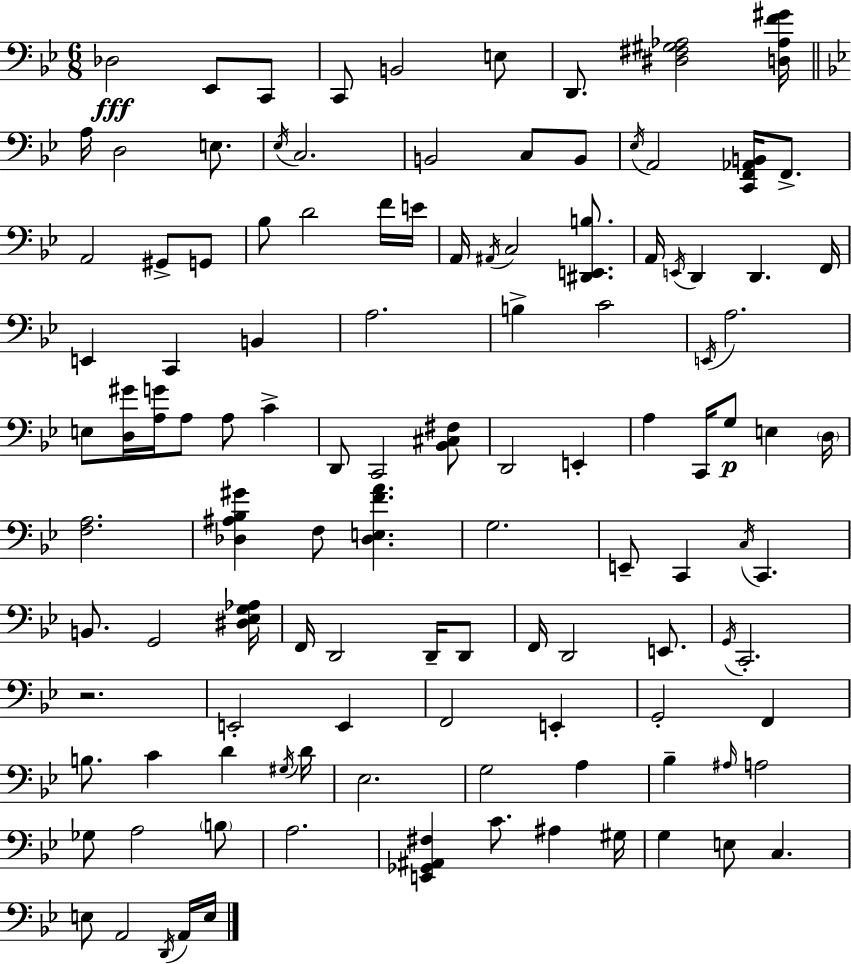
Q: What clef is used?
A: bass